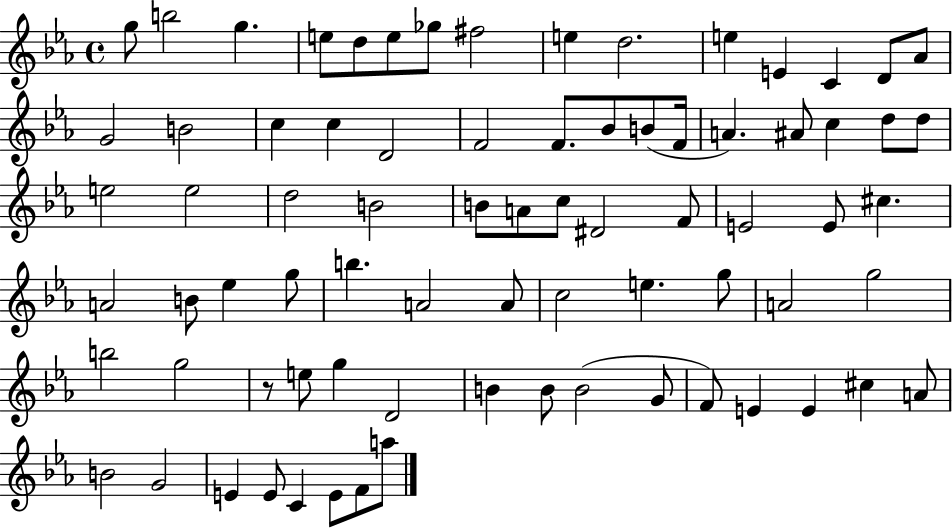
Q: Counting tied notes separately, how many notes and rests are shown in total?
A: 77